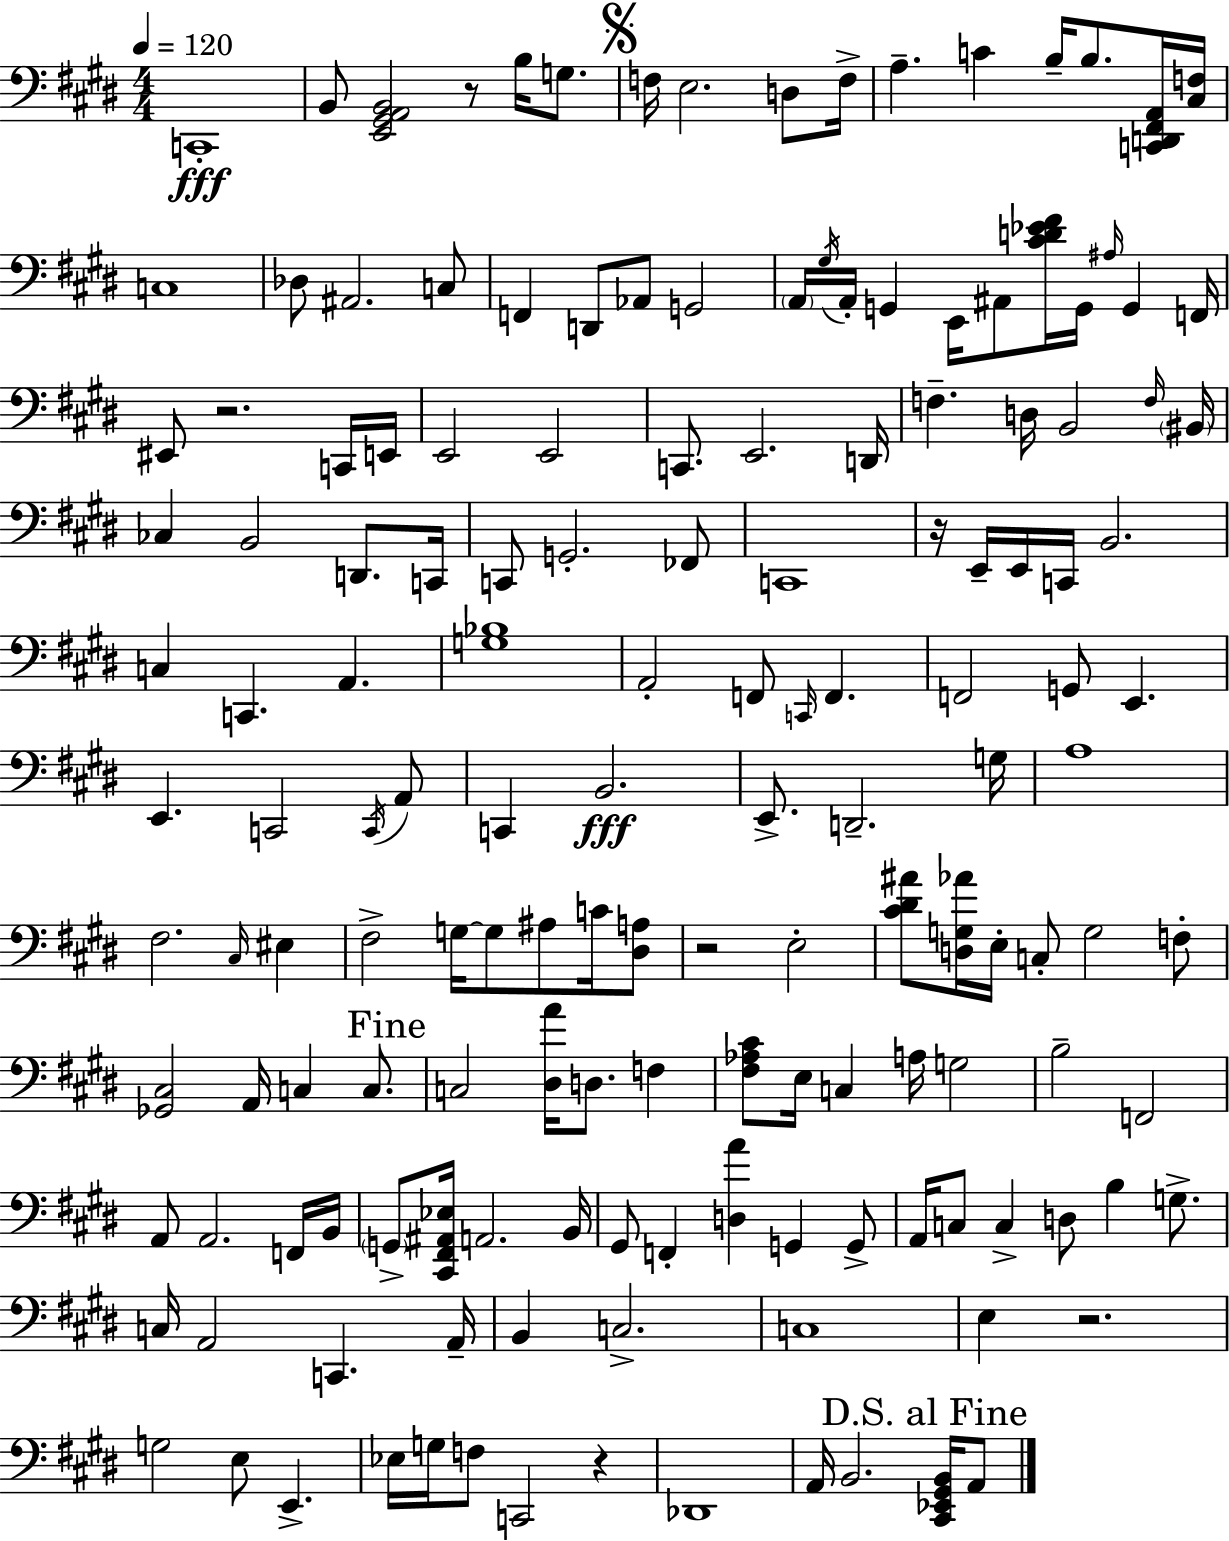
C2/w B2/e [E2,G#2,A2,B2]/h R/e B3/s G3/e. F3/s E3/h. D3/e F3/s A3/q. C4/q B3/s B3/e. [C2,D2,F#2,A2]/s [C#3,F3]/s C3/w Db3/e A#2/h. C3/e F2/q D2/e Ab2/e G2/h A2/s {G#3/s} A2/s G2/q E2/s A#2/e [C#4,D4,Eb4,F#4]/s G2/s {A#3/s} G2/q F2/s E#2/e R/h. C2/s E2/s E2/h E2/h C2/e. E2/h. D2/s F3/q. D3/s B2/h {F3/s} B#2/s Cb3/q B2/h D2/e. C2/s C2/e G2/h. Fb2/e C2/w R/s E2/s E2/s C2/s B2/h. C3/q C2/q. A2/q. [G3,Bb3]/w A2/h F2/e {C2/s} F2/q. F2/h G2/e E2/q. E2/q. C2/h {C2/s} A2/e C2/q B2/h. E2/e. D2/h. G3/s A3/w F#3/h. {C#3/s} E#3/q F#3/h G3/s G3/e A#3/e C4/s [D#3,A3]/e R/h E3/h [C#4,D#4,A#4]/e [D3,G3,Ab4]/s E3/s C3/e G3/h F3/e [Gb2,C#3]/h A2/s C3/q C3/e. C3/h [D#3,A4]/s D3/e. F3/q [F#3,Ab3,C#4]/e E3/s C3/q A3/s G3/h B3/h F2/h A2/e A2/h. F2/s B2/s G2/e [C#2,F#2,A#2,Eb3]/s A2/h. B2/s G#2/e F2/q [D3,A4]/q G2/q G2/e A2/s C3/e C3/q D3/e B3/q G3/e. C3/s A2/h C2/q. A2/s B2/q C3/h. C3/w E3/q R/h. G3/h E3/e E2/q. Eb3/s G3/s F3/e C2/h R/q Db2/w A2/s B2/h. [C#2,Eb2,G#2,B2]/s A2/e